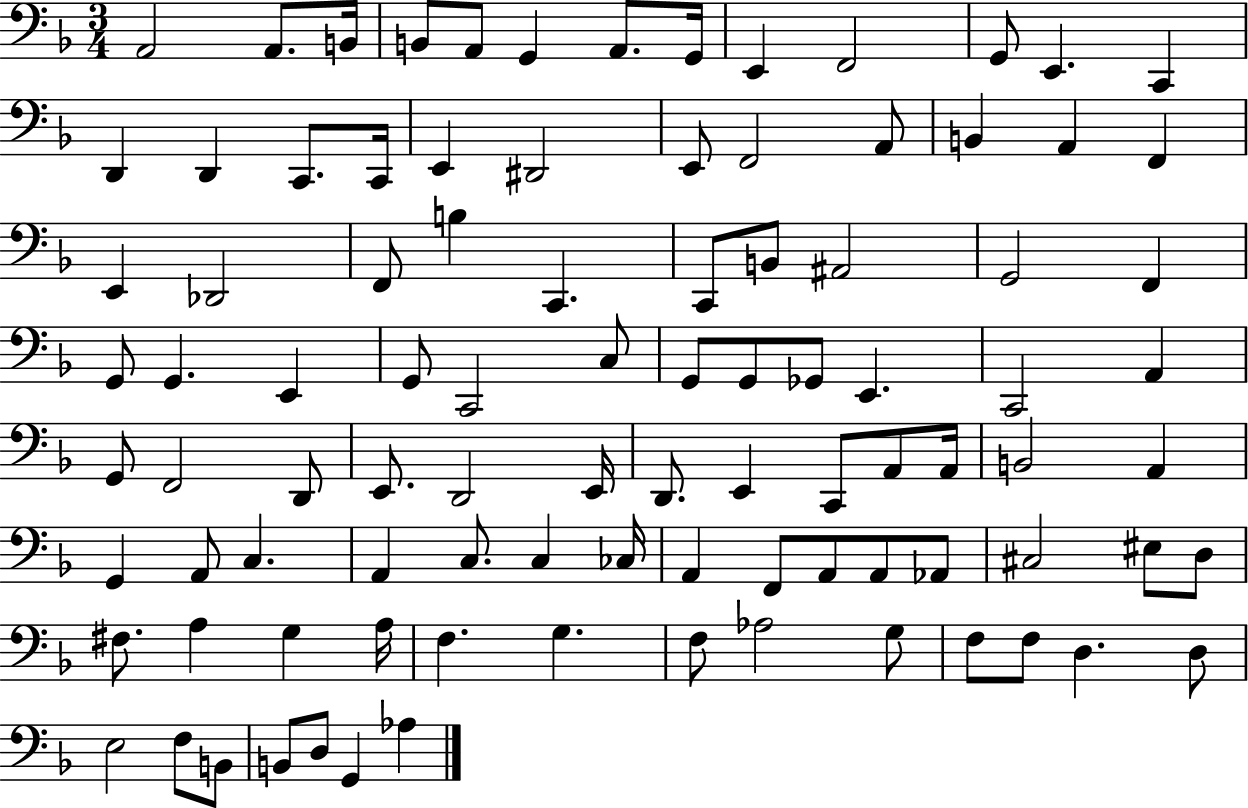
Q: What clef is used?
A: bass